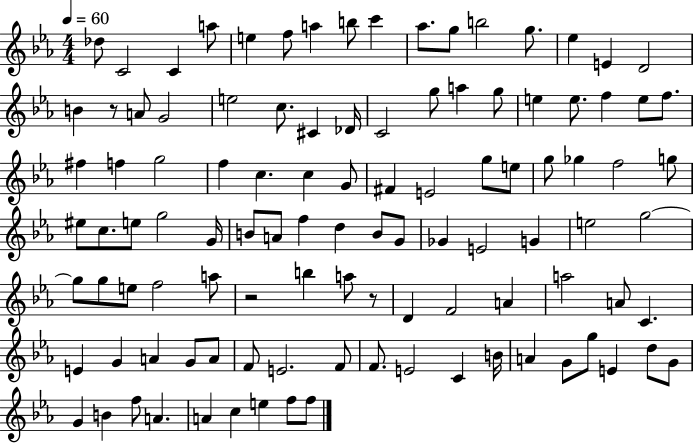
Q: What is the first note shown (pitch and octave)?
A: Db5